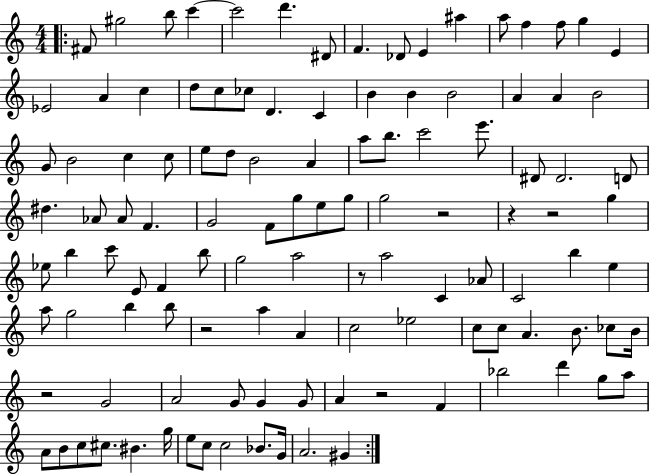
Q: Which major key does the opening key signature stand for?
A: C major